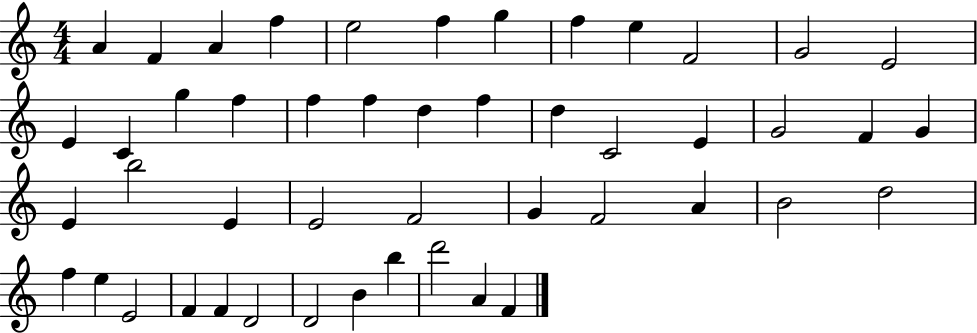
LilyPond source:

{
  \clef treble
  \numericTimeSignature
  \time 4/4
  \key c \major
  a'4 f'4 a'4 f''4 | e''2 f''4 g''4 | f''4 e''4 f'2 | g'2 e'2 | \break e'4 c'4 g''4 f''4 | f''4 f''4 d''4 f''4 | d''4 c'2 e'4 | g'2 f'4 g'4 | \break e'4 b''2 e'4 | e'2 f'2 | g'4 f'2 a'4 | b'2 d''2 | \break f''4 e''4 e'2 | f'4 f'4 d'2 | d'2 b'4 b''4 | d'''2 a'4 f'4 | \break \bar "|."
}